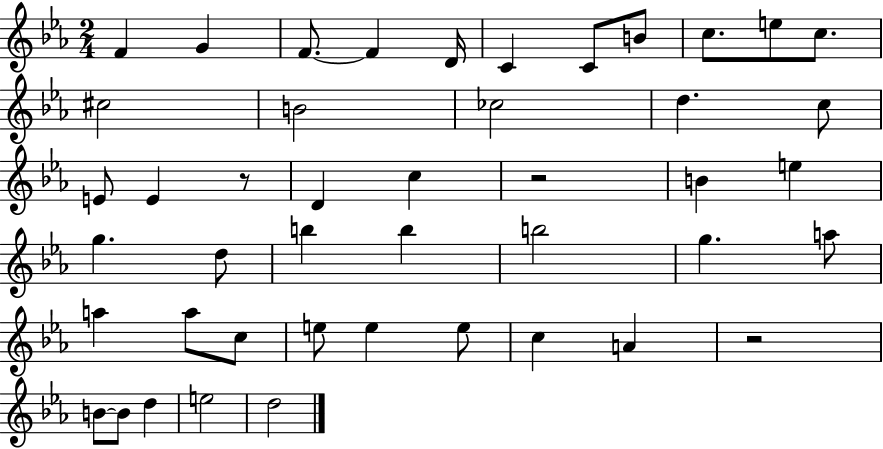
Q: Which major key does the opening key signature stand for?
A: Eb major